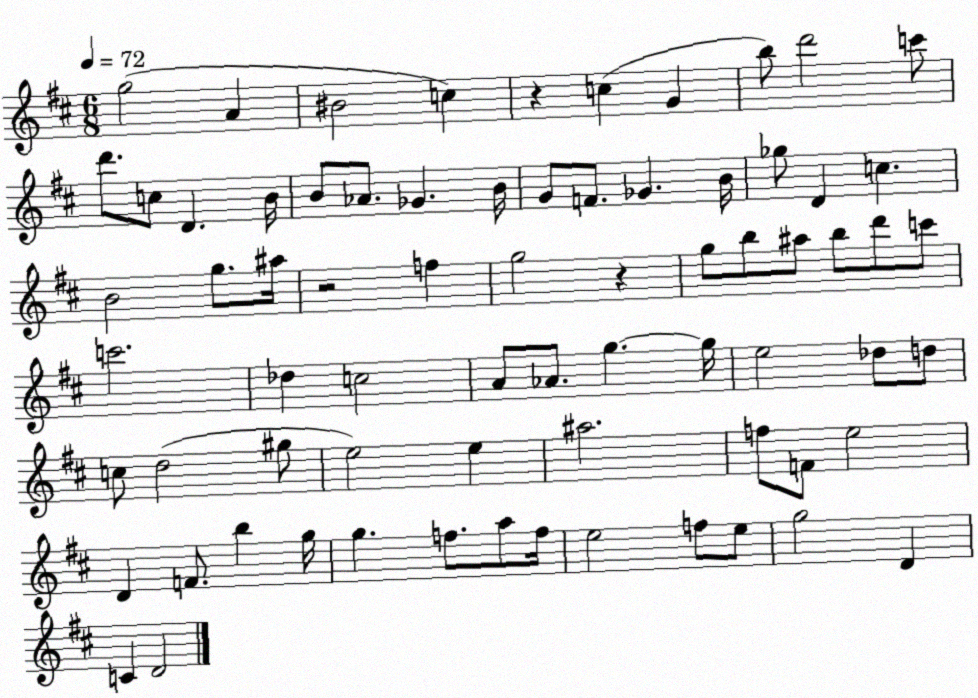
X:1
T:
M:6/8
L:1/8
Q:1/4=72
K:D
(g4 A2 | ^B4 =c2) | z2 (=c2 G2 | b) d'4 =c' |
d'3/2 =c D3 B/2 | B _A3/2 _G3 B/2 | G =F3/2 _G3 B/2 | _g D2 =c3 |
B4 g3/2 ^a/2 | z4 =f2 | g4 z2 | g b ^a b d' =c' |
=c'6 | _d2 =c4 | A _A3/2 g3- g/2 | e4 _d =d |
=c (d4 ^g | e4) e2 | ^a6 | =f =F e4 |
D2 =F3/2 b2 g/2 | g3 =f3/2 a =f/2 | e4 =f e | g4 D2 |
=C2 D4 |]